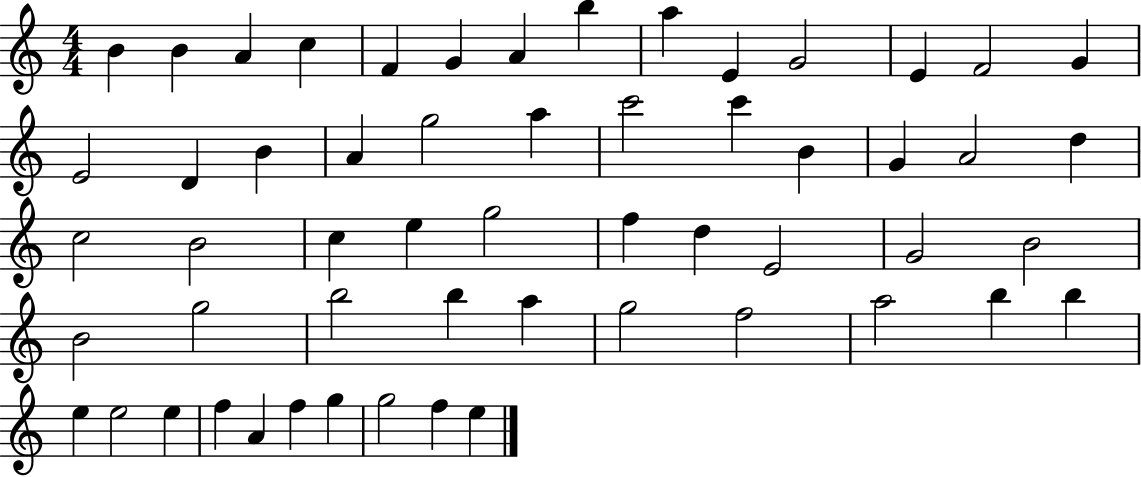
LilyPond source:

{
  \clef treble
  \numericTimeSignature
  \time 4/4
  \key c \major
  b'4 b'4 a'4 c''4 | f'4 g'4 a'4 b''4 | a''4 e'4 g'2 | e'4 f'2 g'4 | \break e'2 d'4 b'4 | a'4 g''2 a''4 | c'''2 c'''4 b'4 | g'4 a'2 d''4 | \break c''2 b'2 | c''4 e''4 g''2 | f''4 d''4 e'2 | g'2 b'2 | \break b'2 g''2 | b''2 b''4 a''4 | g''2 f''2 | a''2 b''4 b''4 | \break e''4 e''2 e''4 | f''4 a'4 f''4 g''4 | g''2 f''4 e''4 | \bar "|."
}